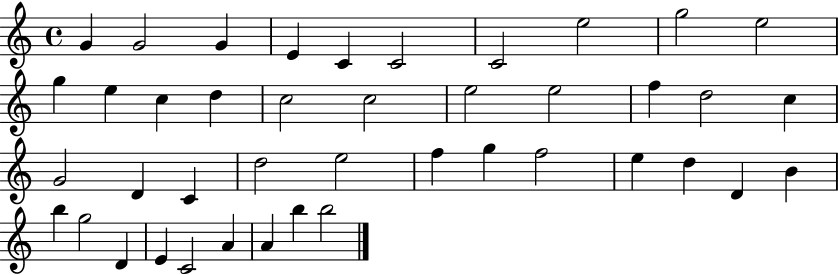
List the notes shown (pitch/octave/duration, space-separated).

G4/q G4/h G4/q E4/q C4/q C4/h C4/h E5/h G5/h E5/h G5/q E5/q C5/q D5/q C5/h C5/h E5/h E5/h F5/q D5/h C5/q G4/h D4/q C4/q D5/h E5/h F5/q G5/q F5/h E5/q D5/q D4/q B4/q B5/q G5/h D4/q E4/q C4/h A4/q A4/q B5/q B5/h